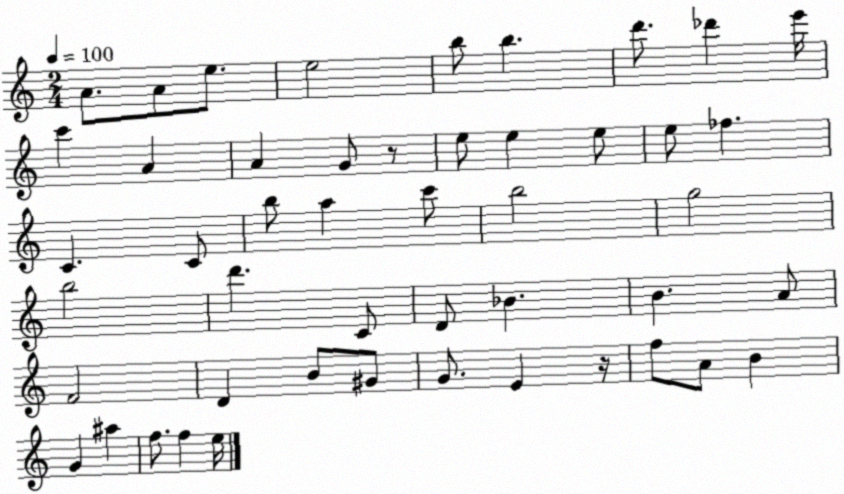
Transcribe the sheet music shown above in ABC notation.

X:1
T:
M:2/4
L:1/8
Q:1/4=100
K:C
A3/2 A e3/2 | e4 | b b3 | d'3/2 _d'2 e'/2 |
c'2 A2 | A2 G z | e e2 e | e _f3 |
C3 C | b a2 c' | b4 | g4 |
b4 | d'3 C | D _B3 | B3 A |
F4 | D2 B ^G | G3/2 E2 z/2 | f A B2 |
G2 ^a2 | f3/2 f2 e/2 |]